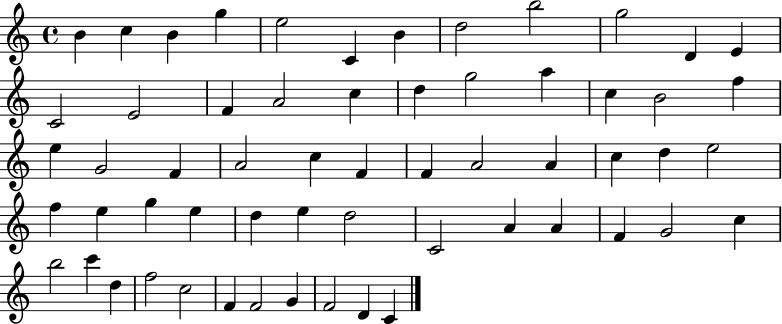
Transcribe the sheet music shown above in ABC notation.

X:1
T:
M:C
L:1/8
K:C
B2 c2 B2 g2 | e4 C2 B2 | d4 b4 | g4 D2 E2 |
C4 E4 | F2 A4 c2 | d2 g4 a2 | c2 B4 f2 |
e2 G4 F2 | A4 c2 F2 | F2 A4 A2 | c2 d2 e4 |
f2 e2 g2 e2 | d2 e2 d4 | C4 A2 A2 | F2 G4 c2 |
b4 c'2 d2 | f4 c4 | F2 F4 G2 | F4 D2 C2 |]